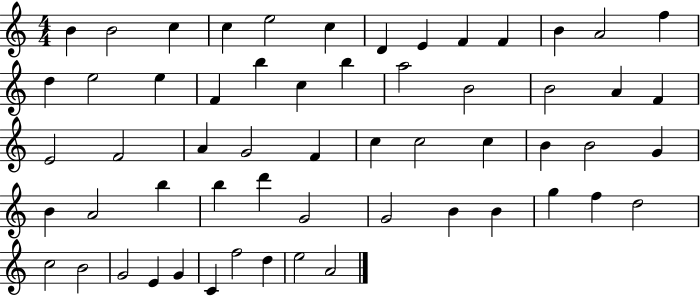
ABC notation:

X:1
T:
M:4/4
L:1/8
K:C
B2 B4 c2 | c2 e4 c2 | D2 E2 F2 F2 | B2 A4 f2 |
d2 e4 e2 | F2 b2 c2 b2 | a4 B4 | B4 A2 F2 |
E4 F4 | A2 G4 F2 | c2 c4 c2 | B2 B4 G2 |
B2 A4 b2 | b2 d'2 G4 | G4 B2 B2 | g2 f2 d4 |
c4 B4 | G4 E2 G2 | C2 f4 d2 | e4 A4 |]